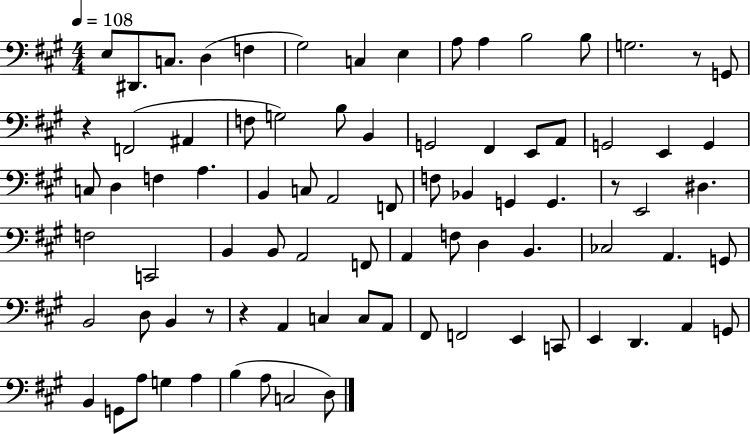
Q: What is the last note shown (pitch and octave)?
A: D3